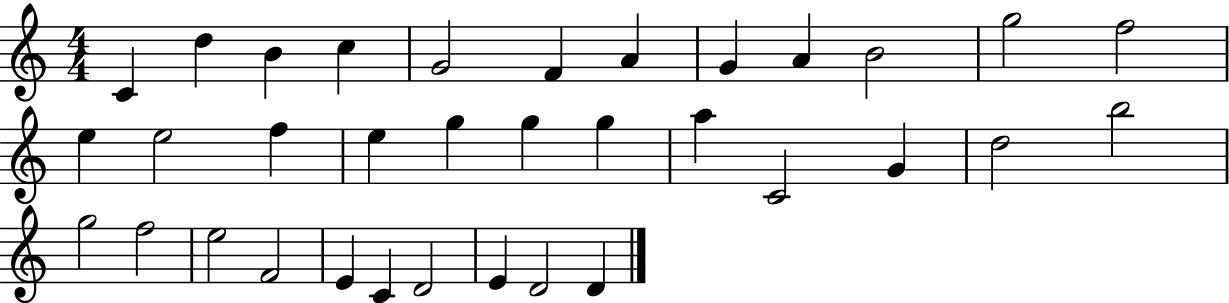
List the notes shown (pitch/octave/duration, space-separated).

C4/q D5/q B4/q C5/q G4/h F4/q A4/q G4/q A4/q B4/h G5/h F5/h E5/q E5/h F5/q E5/q G5/q G5/q G5/q A5/q C4/h G4/q D5/h B5/h G5/h F5/h E5/h F4/h E4/q C4/q D4/h E4/q D4/h D4/q